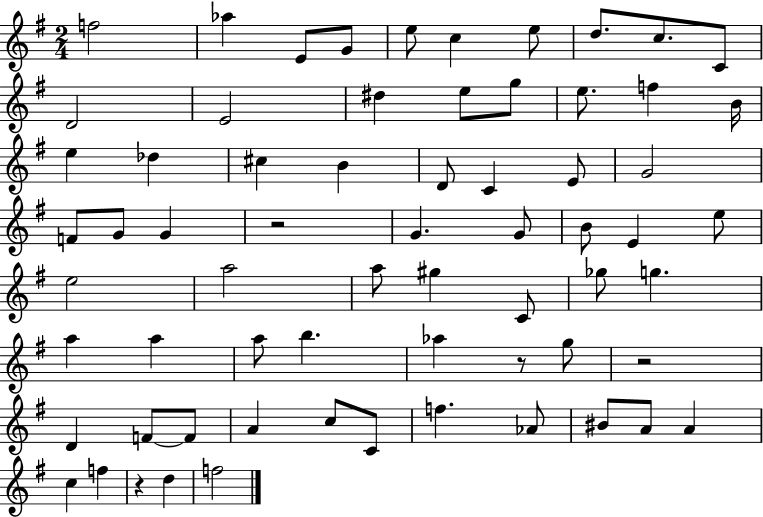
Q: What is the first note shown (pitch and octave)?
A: F5